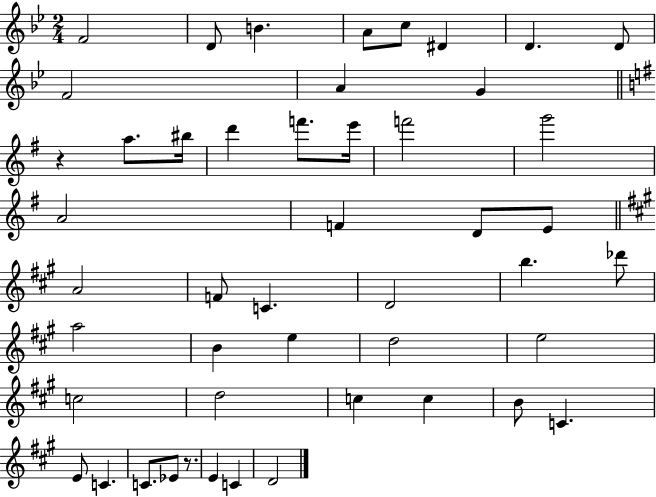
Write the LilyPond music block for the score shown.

{
  \clef treble
  \numericTimeSignature
  \time 2/4
  \key bes \major
  f'2 | d'8 b'4. | a'8 c''8 dis'4 | d'4. d'8 | \break f'2 | a'4 g'4 | \bar "||" \break \key g \major r4 a''8. bis''16 | d'''4 f'''8. e'''16 | f'''2 | g'''2 | \break a'2 | f'4 d'8 e'8 | \bar "||" \break \key a \major a'2 | f'8 c'4. | d'2 | b''4. des'''8 | \break a''2 | b'4 e''4 | d''2 | e''2 | \break c''2 | d''2 | c''4 c''4 | b'8 c'4. | \break e'8 c'4. | c'8. ees'8 r8. | e'4 c'4 | d'2 | \break \bar "|."
}